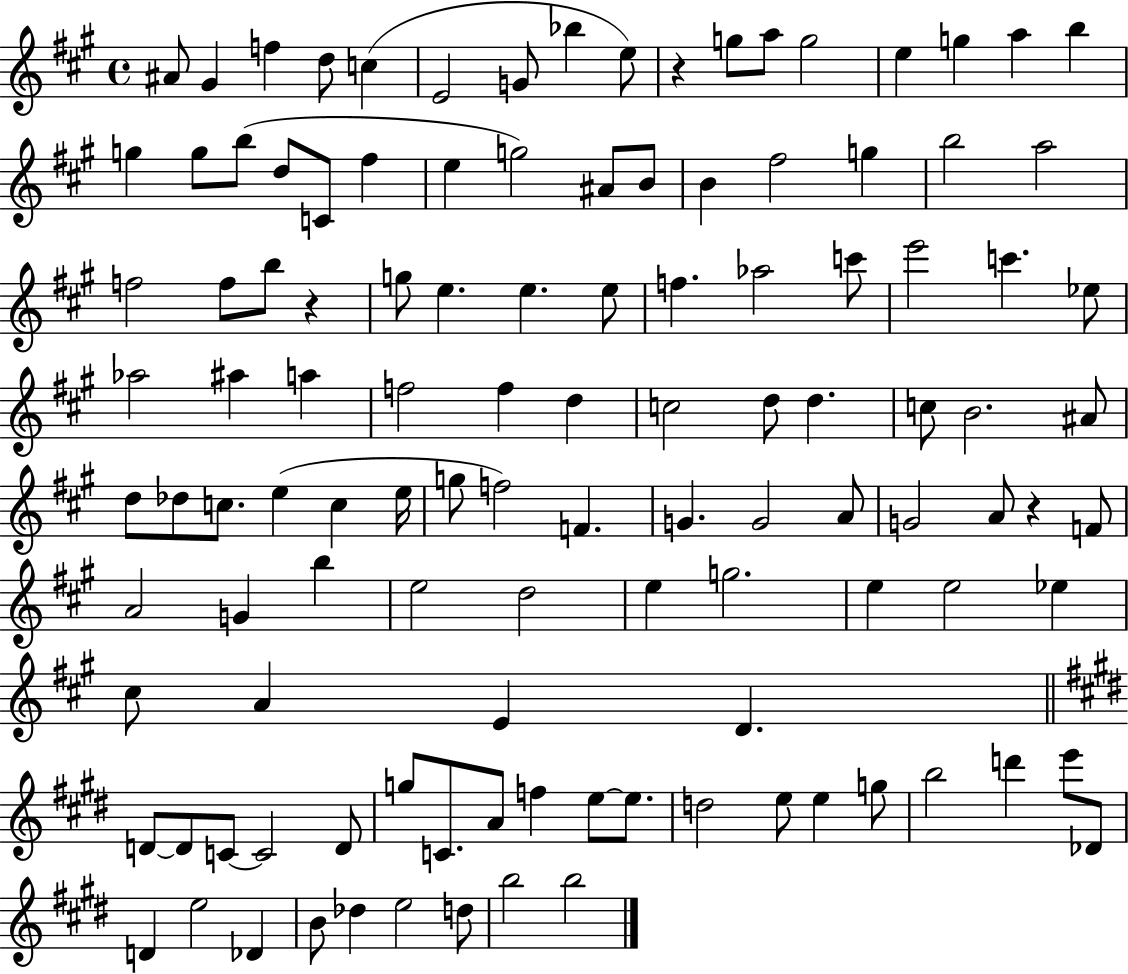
X:1
T:
M:C
L:1/8
K:A
^A G2 =f2 d (=c2 | E4 =G _b2 e) | z2 =g a =g4 | e2 =g2 a2 b2 |
=g2 =g (b d =C f2 | e2 =g4) ^A B | B2 f4 =g2 | b4 a4 |
=f4 =f b z2 | =g e3 e3 e | =f3 _a4 =c' | e'4 =c'3 _e |
_a4 ^a2 =a2 | =f4 =f2 d2 | =c4 d d3 | =c B6 ^A |
d _d =c3/2 (e2 =c2 e/2 | =g =f4) =F3 | =G3 =G4 A | =G4 A z2 =F |
A4 =G2 b2 | e4 d4 | e2 =g6 | e2 e4 _e2 |
c A2 E2 D3 ||
K:E
=D- =D =C- =C4 =D | =g =C3/2 A =f2 e- e3/2 | =d4 e e2 =g | b4 =d'2 e' _D |
=D2 e4 _D2 | B _d2 e4 =d | b4 b4 |]